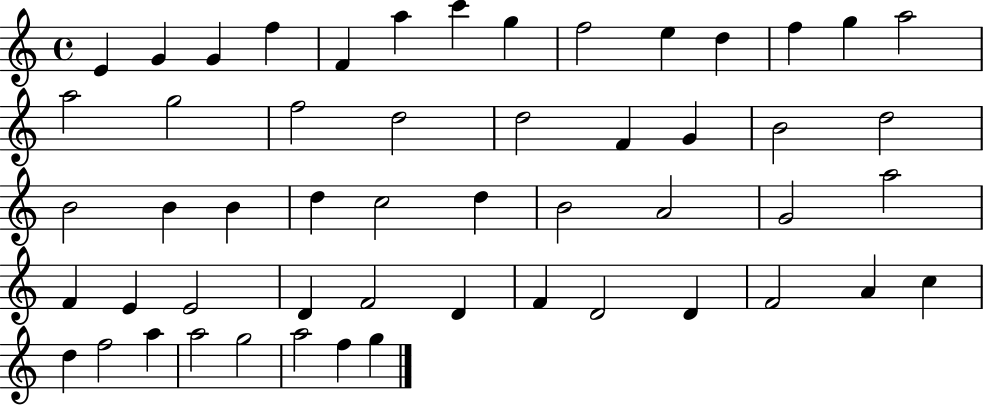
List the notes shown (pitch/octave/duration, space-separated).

E4/q G4/q G4/q F5/q F4/q A5/q C6/q G5/q F5/h E5/q D5/q F5/q G5/q A5/h A5/h G5/h F5/h D5/h D5/h F4/q G4/q B4/h D5/h B4/h B4/q B4/q D5/q C5/h D5/q B4/h A4/h G4/h A5/h F4/q E4/q E4/h D4/q F4/h D4/q F4/q D4/h D4/q F4/h A4/q C5/q D5/q F5/h A5/q A5/h G5/h A5/h F5/q G5/q